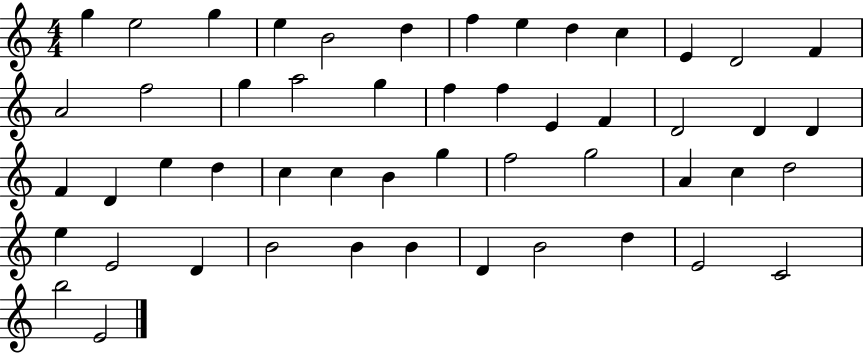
G5/q E5/h G5/q E5/q B4/h D5/q F5/q E5/q D5/q C5/q E4/q D4/h F4/q A4/h F5/h G5/q A5/h G5/q F5/q F5/q E4/q F4/q D4/h D4/q D4/q F4/q D4/q E5/q D5/q C5/q C5/q B4/q G5/q F5/h G5/h A4/q C5/q D5/h E5/q E4/h D4/q B4/h B4/q B4/q D4/q B4/h D5/q E4/h C4/h B5/h E4/h